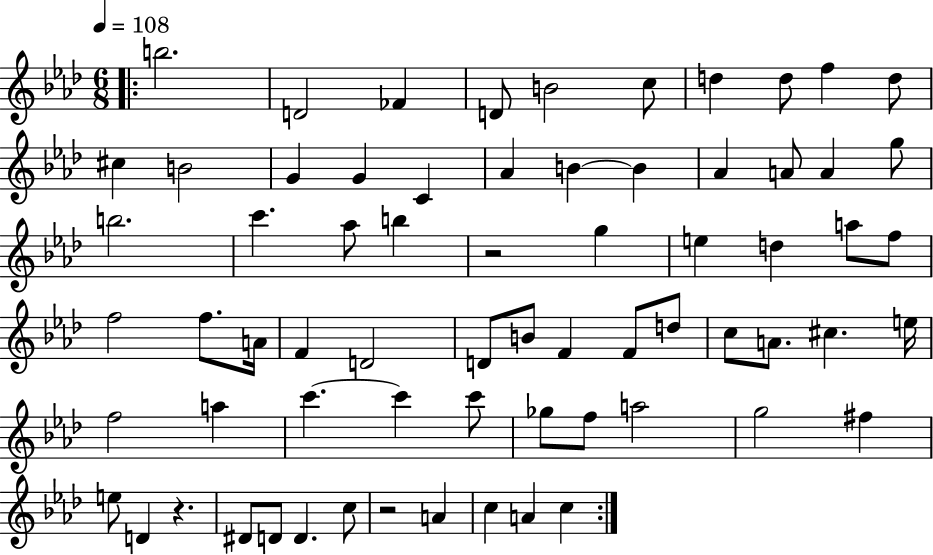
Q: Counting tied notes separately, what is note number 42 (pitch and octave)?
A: C5